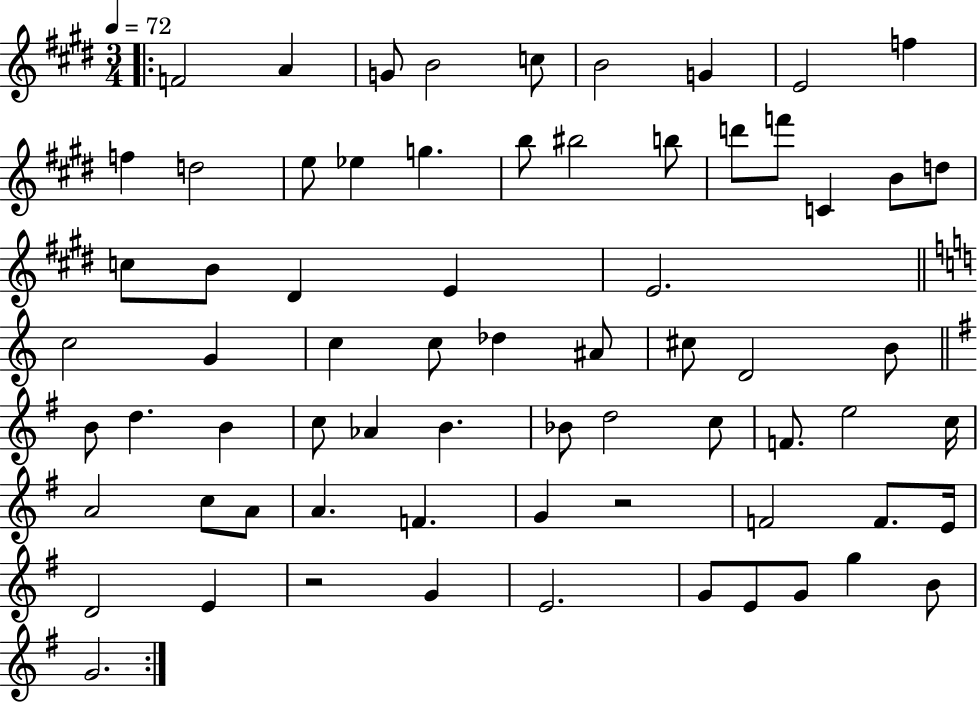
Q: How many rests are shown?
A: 2